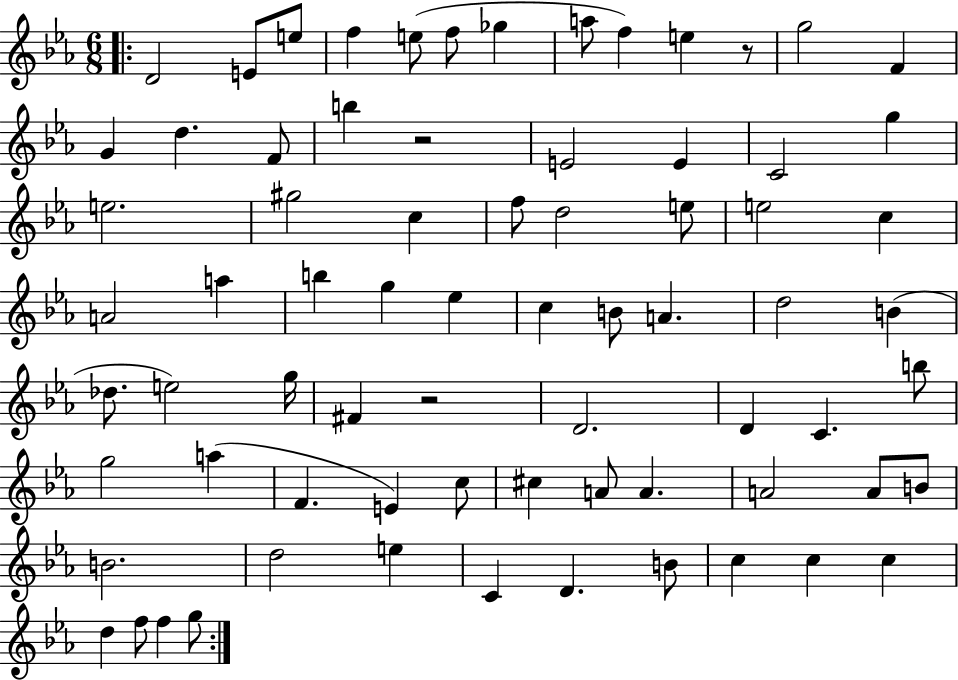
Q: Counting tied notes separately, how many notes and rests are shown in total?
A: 73